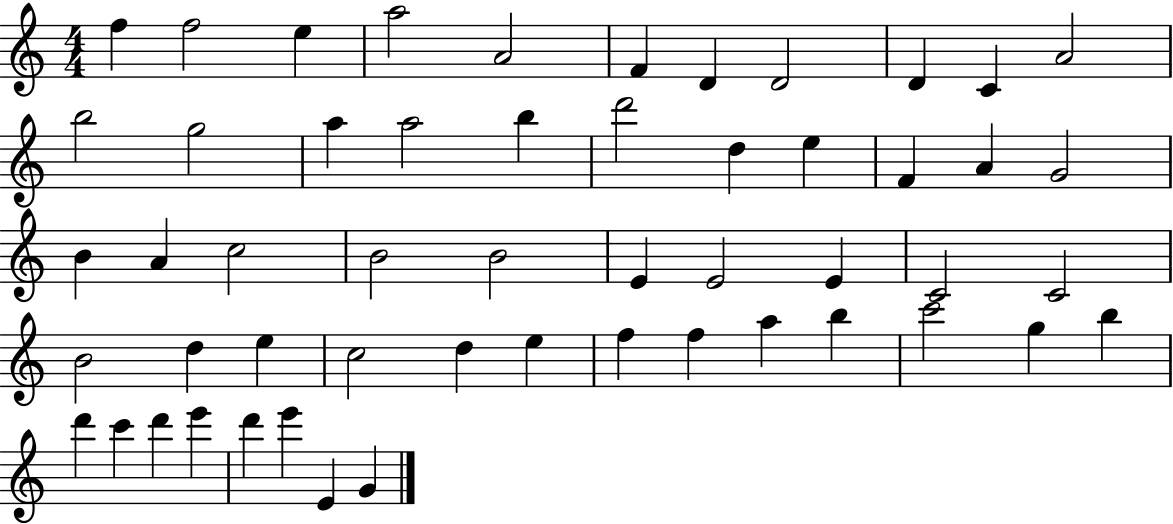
F5/q F5/h E5/q A5/h A4/h F4/q D4/q D4/h D4/q C4/q A4/h B5/h G5/h A5/q A5/h B5/q D6/h D5/q E5/q F4/q A4/q G4/h B4/q A4/q C5/h B4/h B4/h E4/q E4/h E4/q C4/h C4/h B4/h D5/q E5/q C5/h D5/q E5/q F5/q F5/q A5/q B5/q C6/h G5/q B5/q D6/q C6/q D6/q E6/q D6/q E6/q E4/q G4/q